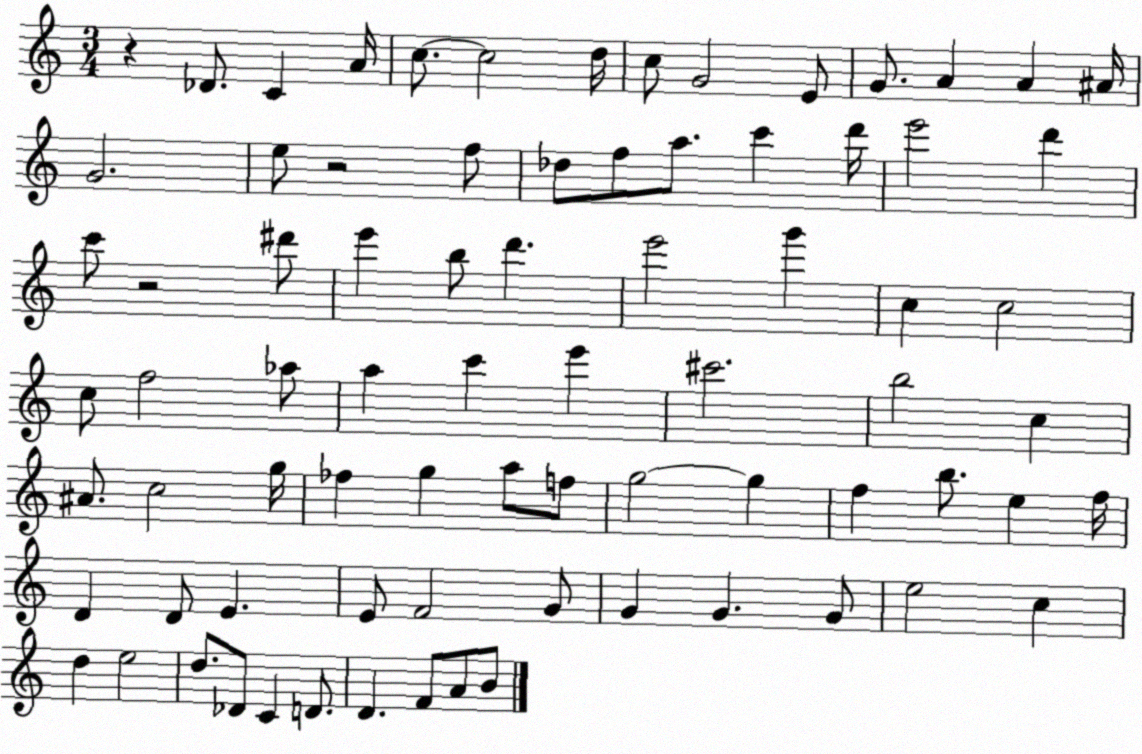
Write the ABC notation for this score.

X:1
T:
M:3/4
L:1/8
K:C
z2 _D3/2 C2 A/2 | c3/2- c4 d/2 | c G4 E | G3/2 A2 A2 ^A/2 |
G6 | e z4 f | _d f a3/2 c'2 =d'/2 | e'4 d'2 |
c' z4 ^d' | e'2 b d'3 | e'4 g'2 | c2 c4 |
c f4 _a | a2 c'2 e'2 | ^c'6 | b4 c2 |
^A3/2 c4 g/2 | _f2 g2 a =f | g4- g2 | f2 b3/2 e2 f/2 |
D2 D E3 | E F4 G | G2 G3 G | e4 c2 |
d2 e4 | d3/2 _D C2 =D3/2 | D3 F A B |]